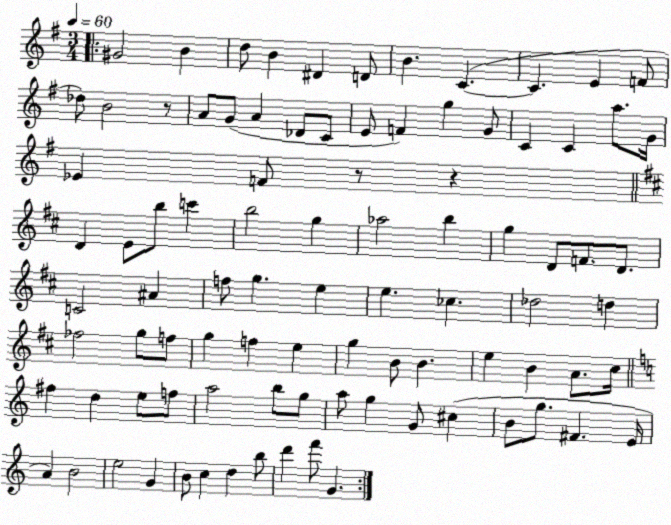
X:1
T:
M:3/4
L:1/8
Q:1/4=60
K:G
|: ^G4 B2 | d B2 ^D2 =D | B3 (C3- | C3 E2 =F |
_d) B4 z | A (G A2 _D C | E =F2) g2 G | C2 C2 a3/2 G/2 |
_E2 =F z z2 ||
K:Bm
D2 E b =c'2 | b4 g2 | _a4 b2 | g2 D =F3/2 D3/2 |
=C4 ^A2 | =f g3 e2 | e3 _c3 | _d4 =d2 |
_f4 g =f | g2 =f2 e2 | g2 B B3 | e2 B2 A3/2 c/2 ||
K:C
^f2 d2 e =f | a4 b g | a g2 G (^c2 | B g3/2 ^F3 E/2 |
A2) B4 | e4 G2 | B c2 d2 b | d'2 f' G3 :|